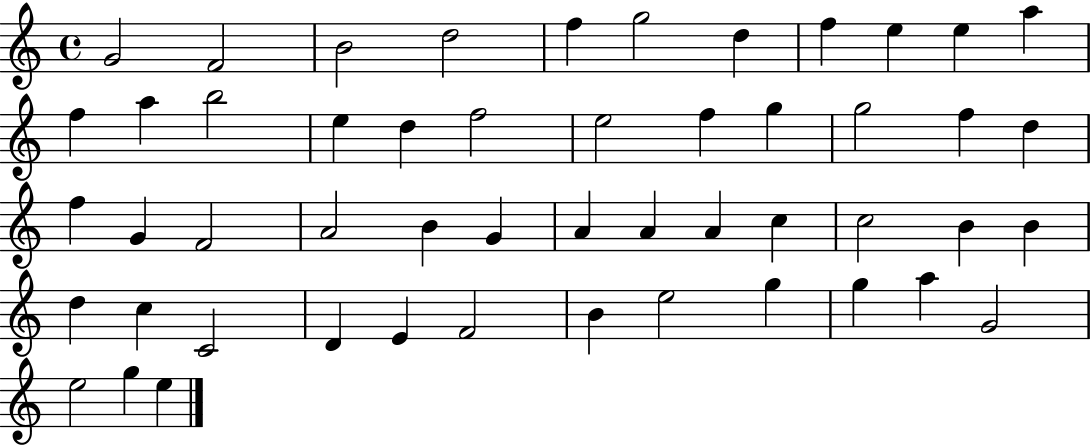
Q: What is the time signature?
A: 4/4